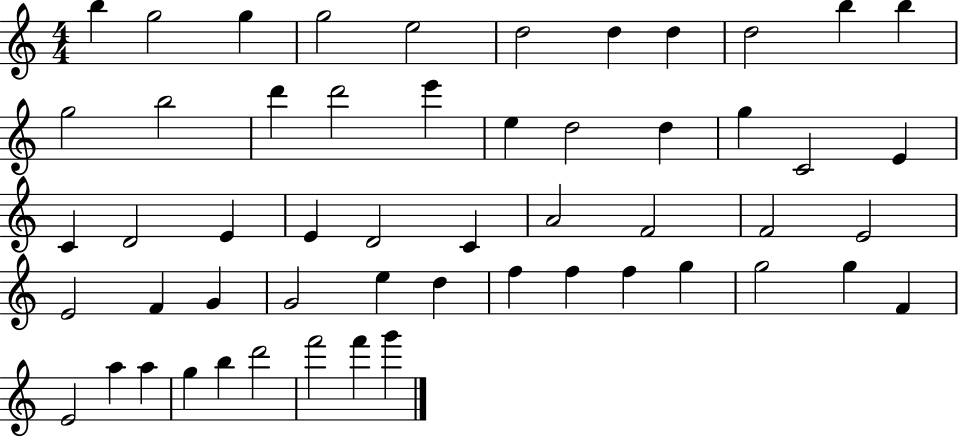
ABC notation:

X:1
T:
M:4/4
L:1/8
K:C
b2 g4 g2 | g4 e4 | d4 d2 d2 | d4 b2 b2 |
g4 b4 | d'2 d'4 e'2 | e2 d4 d2 | g2 C4 E2 |
C2 D4 E2 | E2 D4 C2 | A4 F4 | F4 E4 |
E4 F2 G2 | G4 e2 d2 | f2 f2 f2 g2 | g4 g2 F2 |
E4 a2 a2 | g2 b2 d'4 | f'4 f'2 g'2 |]